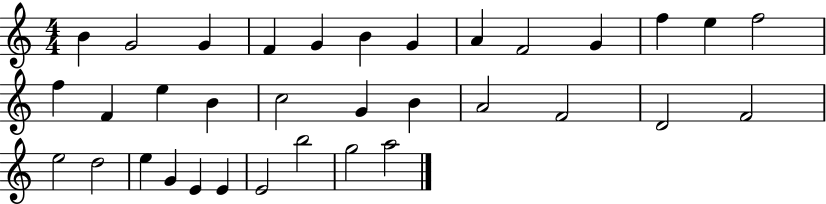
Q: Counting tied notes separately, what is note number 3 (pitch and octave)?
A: G4